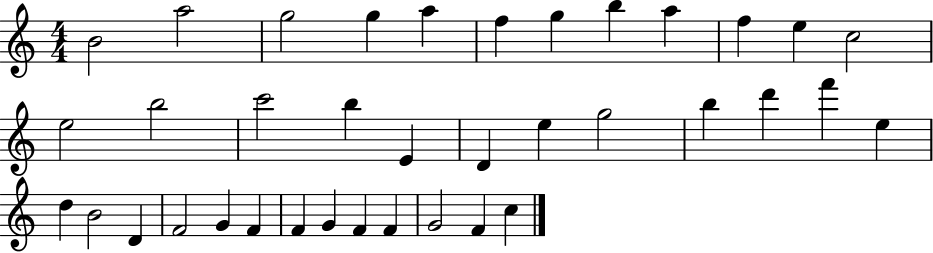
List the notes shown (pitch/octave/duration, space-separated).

B4/h A5/h G5/h G5/q A5/q F5/q G5/q B5/q A5/q F5/q E5/q C5/h E5/h B5/h C6/h B5/q E4/q D4/q E5/q G5/h B5/q D6/q F6/q E5/q D5/q B4/h D4/q F4/h G4/q F4/q F4/q G4/q F4/q F4/q G4/h F4/q C5/q